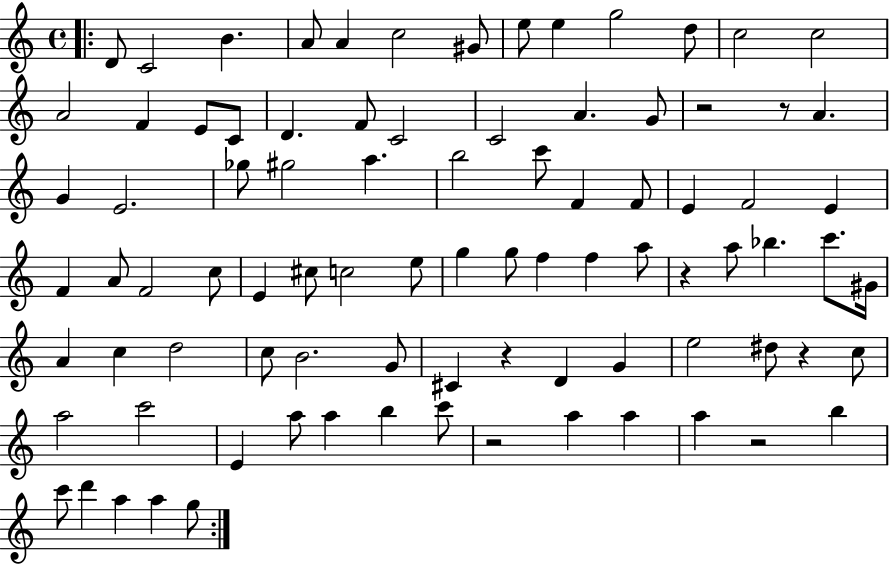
X:1
T:
M:C
L:1/8
K:C
|: D C4 B3 | A A2 c4 ^G | e e2 g4 d | c4 c4 |
A4 F2 E C | D3 F C4 | C4 A3 G | z4 z A3 |
G2 E6 | _g ^g4 a3 | b4 c' F2 F | E2 F4 E2 |
F2 A F4 c | E2 ^c =c4 e | g2 g f2 f2 a | z2 a _b3 c'3/2 ^G/2 |
A2 c2 d4 | c B6 G | ^C2 z2 D2 G2 | e4 ^d z2 c |
a4 c'4 | E2 a a2 b2 c' | z4 a2 a2 | a2 z4 b2 |
c' d'2 a2 a2 g :|